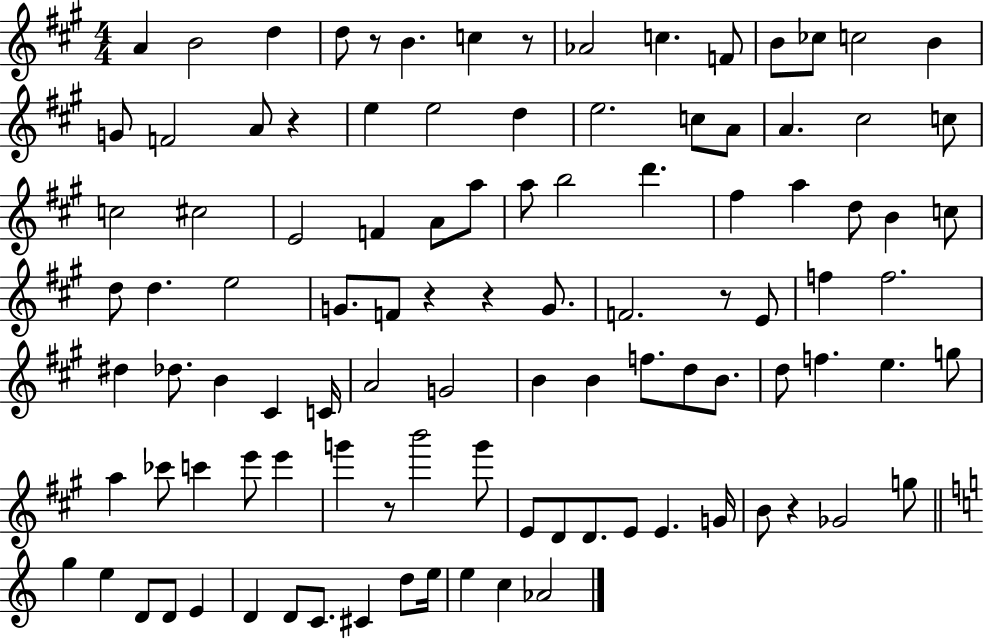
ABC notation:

X:1
T:
M:4/4
L:1/8
K:A
A2 B4 d2 | d z B3 =c2 z | _A4 =c3 =F | B _c =c4 B2 |
=G =F4 A z2 | e2 e4 d2 | e6 =c A | A3 c4 =c |
=c4 ^c4 | E4 =F2 A a | a b4 d'3 | f2 a2 d B2 =c |
d d3 e4 | =G3/2 =F z2 z2 =G3/2 | =F6 z E | =f2 =f6 |
^d2 _d3/2 B2 C2 =C/2 | A4 =G4 | B2 B2 =f3/2 d B3/2 | d =f3 e3 =g |
a2 _c' =c'2 e' e'2 | =g'2 z b'4 =g' | E D D3/2 E E3 =G/2 | B z2 _G4 =g ||
K:Am
g2 e2 D D E2 | D2 D C3/2 ^C2 d e/2 | e2 c2 _A4 |]